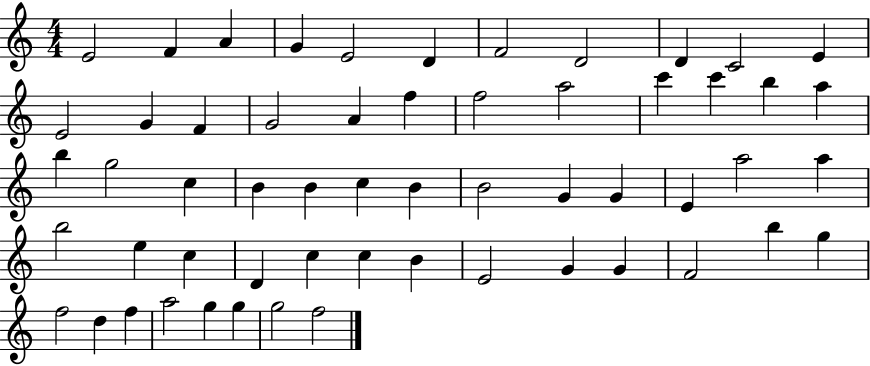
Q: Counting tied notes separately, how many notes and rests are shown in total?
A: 57